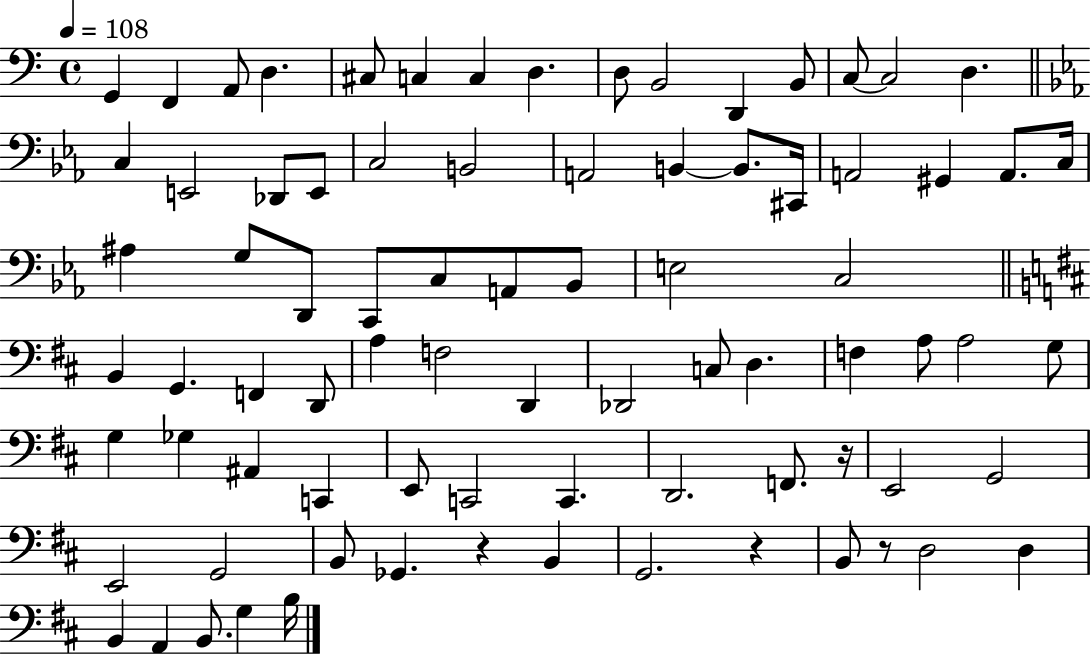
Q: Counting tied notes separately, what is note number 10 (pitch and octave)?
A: B2